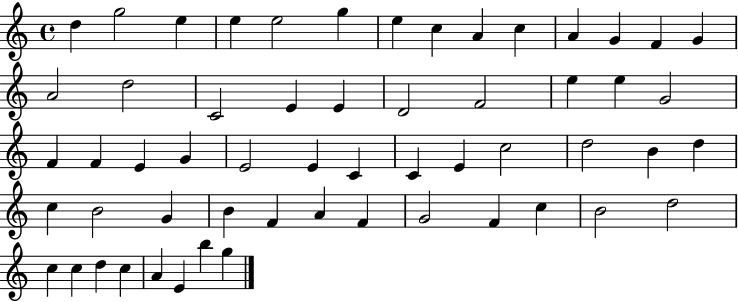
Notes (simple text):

D5/q G5/h E5/q E5/q E5/h G5/q E5/q C5/q A4/q C5/q A4/q G4/q F4/q G4/q A4/h D5/h C4/h E4/q E4/q D4/h F4/h E5/q E5/q G4/h F4/q F4/q E4/q G4/q E4/h E4/q C4/q C4/q E4/q C5/h D5/h B4/q D5/q C5/q B4/h G4/q B4/q F4/q A4/q F4/q G4/h F4/q C5/q B4/h D5/h C5/q C5/q D5/q C5/q A4/q E4/q B5/q G5/q